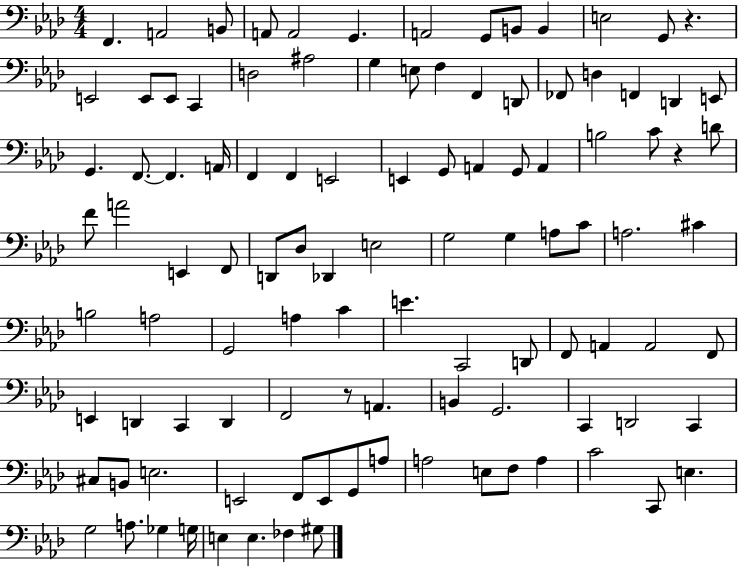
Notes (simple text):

F2/q. A2/h B2/e A2/e A2/h G2/q. A2/h G2/e B2/e B2/q E3/h G2/e R/q. E2/h E2/e E2/e C2/q D3/h A#3/h G3/q E3/e F3/q F2/q D2/e Fb2/e D3/q F2/q D2/q E2/e G2/q. F2/e. F2/q. A2/s F2/q F2/q E2/h E2/q G2/e A2/q G2/e A2/q B3/h C4/e R/q D4/e F4/e A4/h E2/q F2/e D2/e Db3/e Db2/q E3/h G3/h G3/q A3/e C4/e A3/h. C#4/q B3/h A3/h G2/h A3/q C4/q E4/q. C2/h D2/e F2/e A2/q A2/h F2/e E2/q D2/q C2/q D2/q F2/h R/e A2/q. B2/q G2/h. C2/q D2/h C2/q C#3/e B2/e E3/h. E2/h F2/e E2/e G2/e A3/e A3/h E3/e F3/e A3/q C4/h C2/e E3/q. G3/h A3/e. Gb3/q G3/s E3/q E3/q. Fb3/q G#3/e